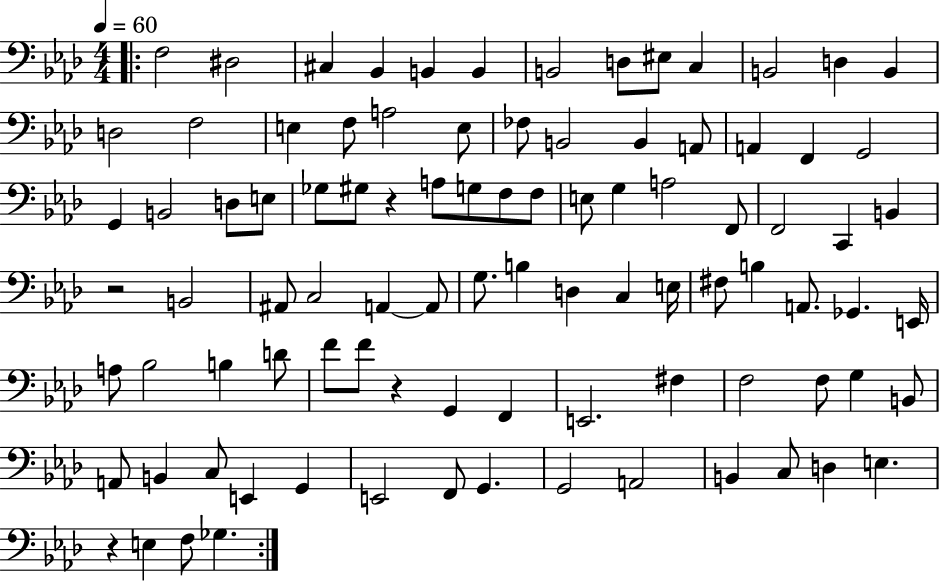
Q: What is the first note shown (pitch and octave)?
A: F3